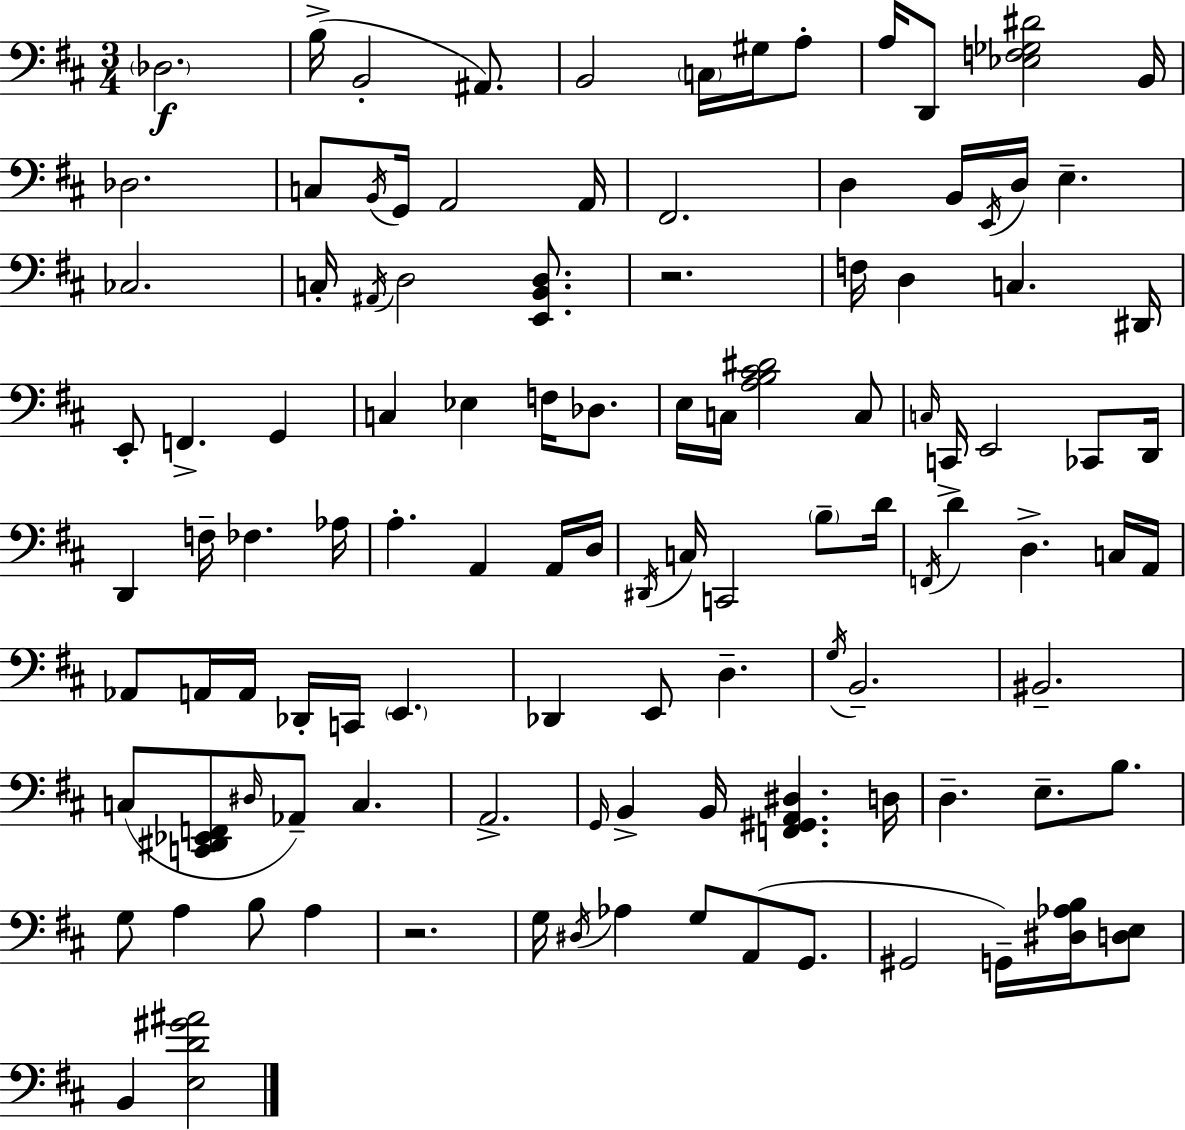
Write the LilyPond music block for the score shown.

{
  \clef bass
  \numericTimeSignature
  \time 3/4
  \key d \major
  \parenthesize des2.\f | b16->( b,2-. ais,8.) | b,2 \parenthesize c16 gis16 a8-. | a16 d,8 <ees f ges dis'>2 b,16 | \break des2. | c8 \acciaccatura { b,16 } g,16 a,2 a,16 | fis,2. | d4 b,16 \acciaccatura { e,16 } d16 e4.-- | \break ces2. | c16-. \acciaccatura { ais,16 } d2 <e, b, d>8. | r2. | f16 d4 c4. dis,16 | \break e,8-. f,4.-> g,4 | c4 ees4 f16 des8. | e16 c16 <a b cis' dis'>2 c8 | \grace { c16 } c,16-> e,2 ces,8 d,16 | \break d,4 f16-- fes4. aes16 | a4.-. a,4 a,16 d16 | \acciaccatura { dis,16 } c16 c,2 \parenthesize b8-- d'16 | \acciaccatura { f,16 } d'4 d4.-> c16 a,16 | \break aes,8 a,16 a,16 des,16-. c,16 \parenthesize e,4. | des,4 e,8 d4.-- | \acciaccatura { g16 } b,2.-- | bis,2.-- | \break c8( <c, dis, ees, f,>8 \grace { dis16 }) aes,8-- c4. | a,2.-> | \grace { g,16 } b,4-> b,16 <f, gis, a, dis>4. d16 | d4.-- e8.-- b8. | \break g8 a4 b8 a4 | r2. | g16 \acciaccatura { dis16 } aes4 g8 a,8( g,8. | gis,2 g,16--) <dis aes b>16 <d e>8 | \break b,4 <e d' gis' ais'>2 | \bar "|."
}